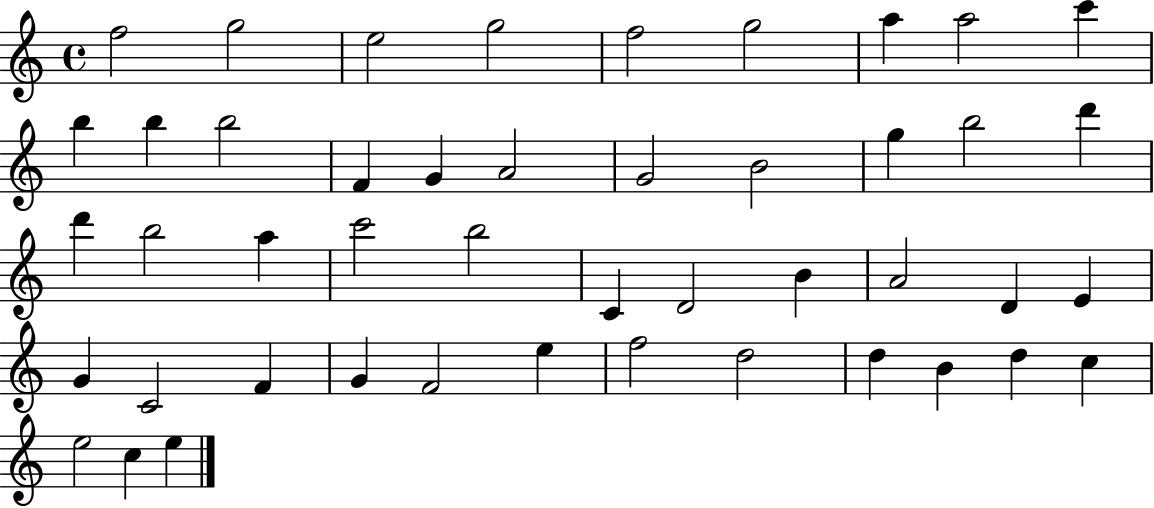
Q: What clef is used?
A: treble